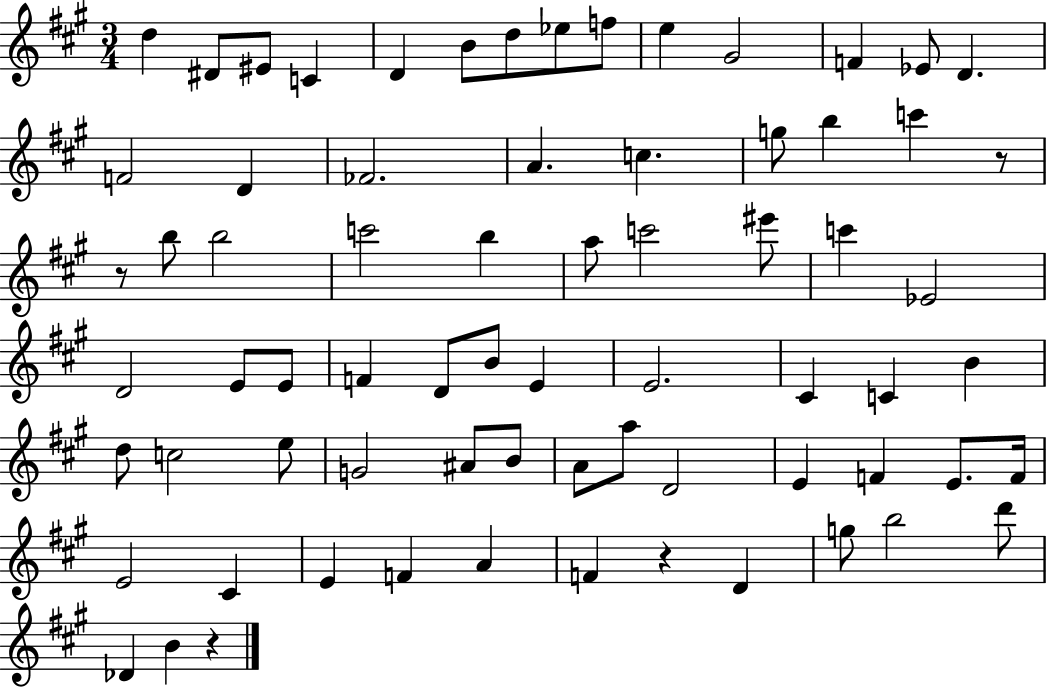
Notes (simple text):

D5/q D#4/e E#4/e C4/q D4/q B4/e D5/e Eb5/e F5/e E5/q G#4/h F4/q Eb4/e D4/q. F4/h D4/q Fb4/h. A4/q. C5/q. G5/e B5/q C6/q R/e R/e B5/e B5/h C6/h B5/q A5/e C6/h E#6/e C6/q Eb4/h D4/h E4/e E4/e F4/q D4/e B4/e E4/q E4/h. C#4/q C4/q B4/q D5/e C5/h E5/e G4/h A#4/e B4/e A4/e A5/e D4/h E4/q F4/q E4/e. F4/s E4/h C#4/q E4/q F4/q A4/q F4/q R/q D4/q G5/e B5/h D6/e Db4/q B4/q R/q